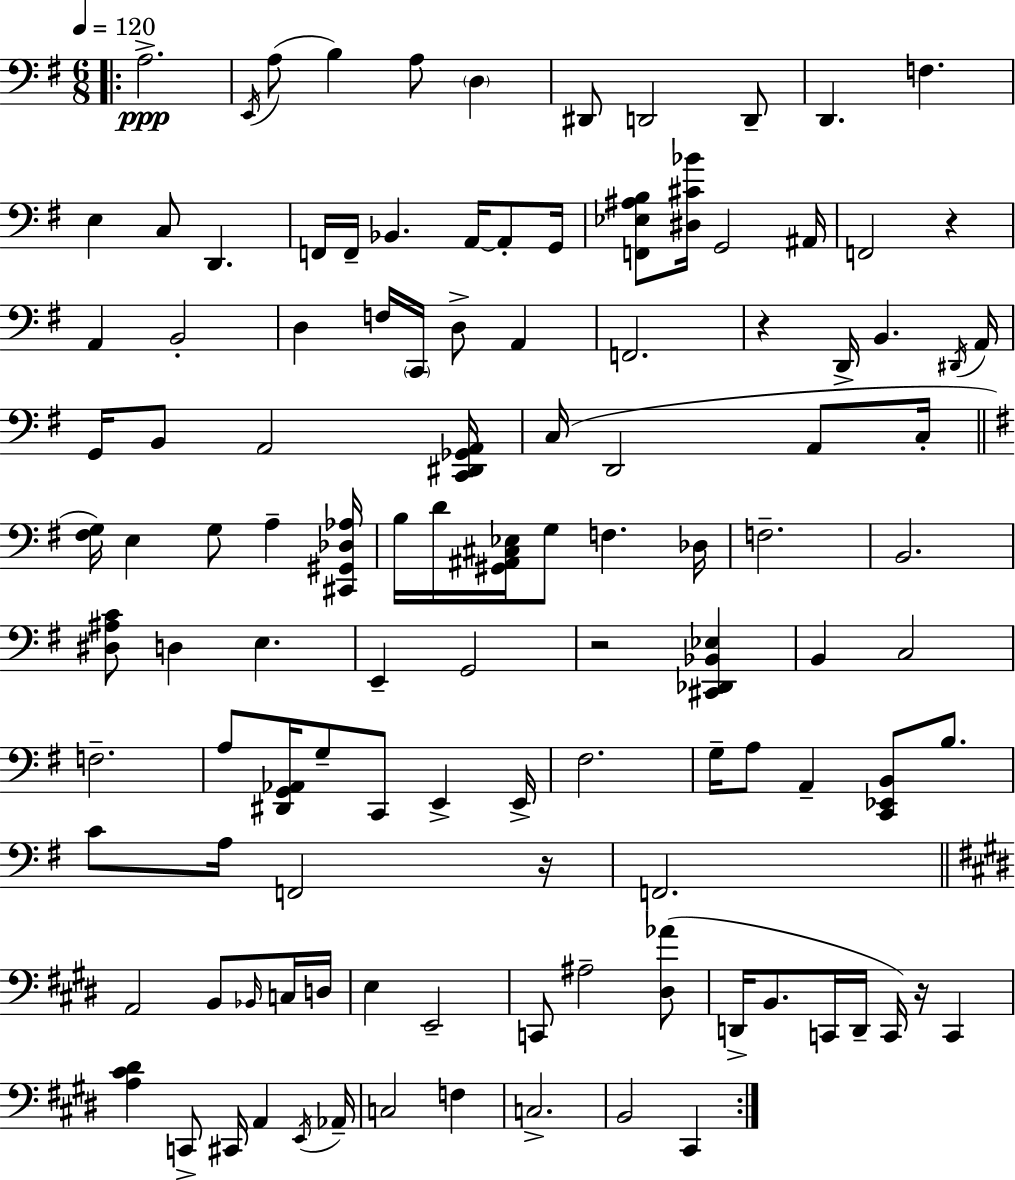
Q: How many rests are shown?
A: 5